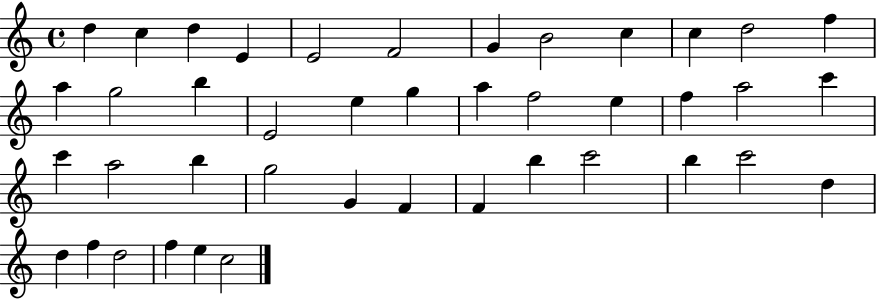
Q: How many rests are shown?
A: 0